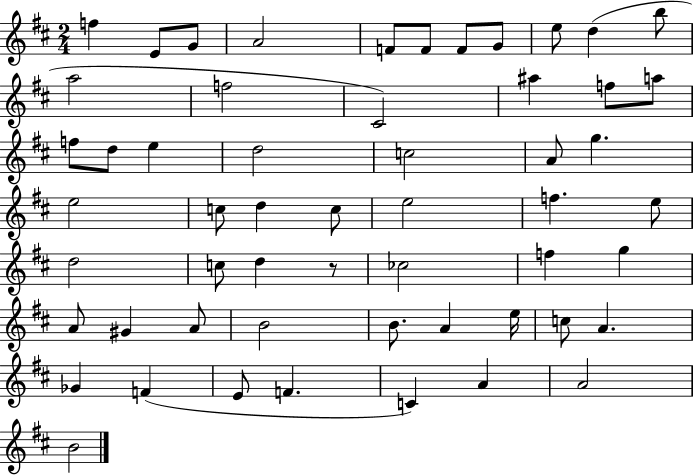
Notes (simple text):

F5/q E4/e G4/e A4/h F4/e F4/e F4/e G4/e E5/e D5/q B5/e A5/h F5/h C#4/h A#5/q F5/e A5/e F5/e D5/e E5/q D5/h C5/h A4/e G5/q. E5/h C5/e D5/q C5/e E5/h F5/q. E5/e D5/h C5/e D5/q R/e Cb5/h F5/q G5/q A4/e G#4/q A4/e B4/h B4/e. A4/q E5/s C5/e A4/q. Gb4/q F4/q E4/e F4/q. C4/q A4/q A4/h B4/h